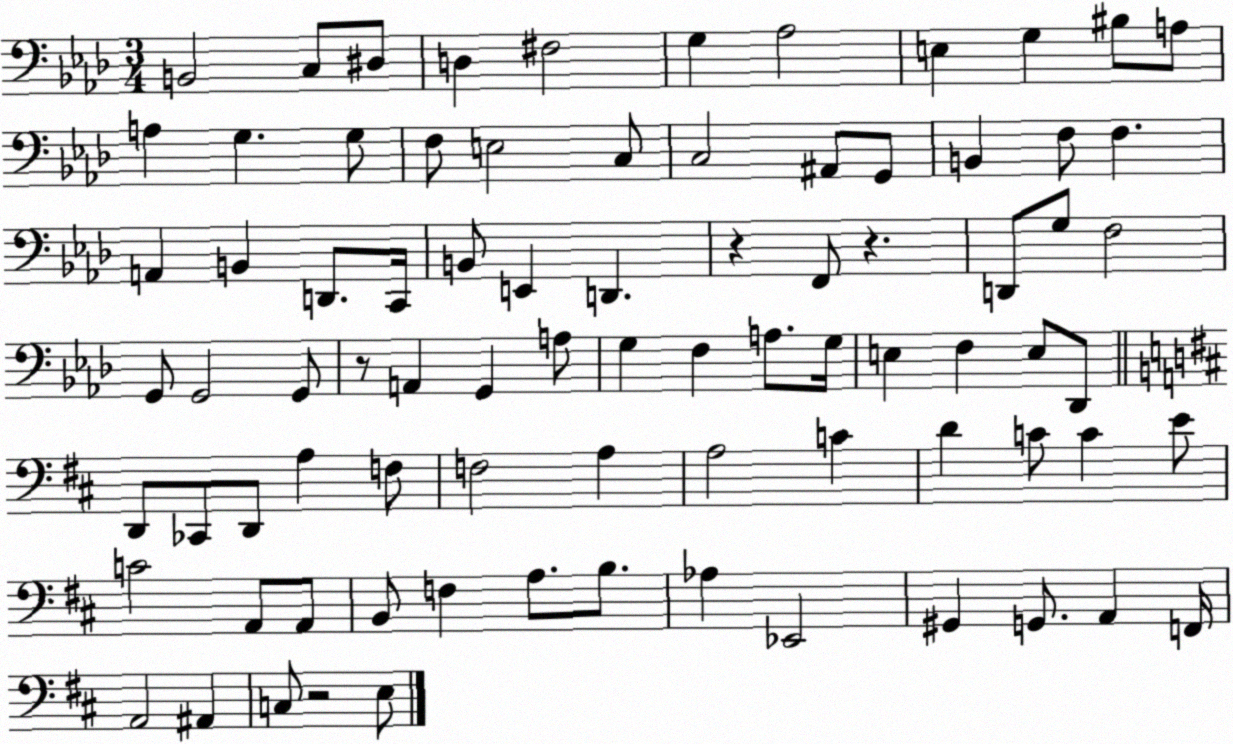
X:1
T:
M:3/4
L:1/8
K:Ab clef=bass
=B,,4 C, ^D, | =D,2 ^F,4 | G,2 A,4 | =E,2 G,2 ^B, =A, |
=A,2 G,3 G, | F, =E,4 C, | C,4 ^A,, G,, | =B,,2 F, F,3 |
=A,,2 =B,,2 =D,,3/2 C,,/2 | =B,, =E,,2 =D,,3 | z2 F,, z3 | =D,, G, F,4 |
G,, G,,4 G,, | z =A,,2 G,,2 =A, | G,2 F,2 =A,3/2 G,/2 | =E,2 F,2 =E, D,, ||
K:D clef=bass
D,, _C,, D,, A,2 =F, | =F,4 A,2 | A,4 =C2 | D2 =C =C2 E |
=C4 A,, A,, | B,, =F,2 A,3/2 B,3/2 | _A,2 _E,,4 | ^G,,2 =G,,3/2 A,,2 =F,,/2 |
A,,4 ^A,,2 | =C, z4 E, |]